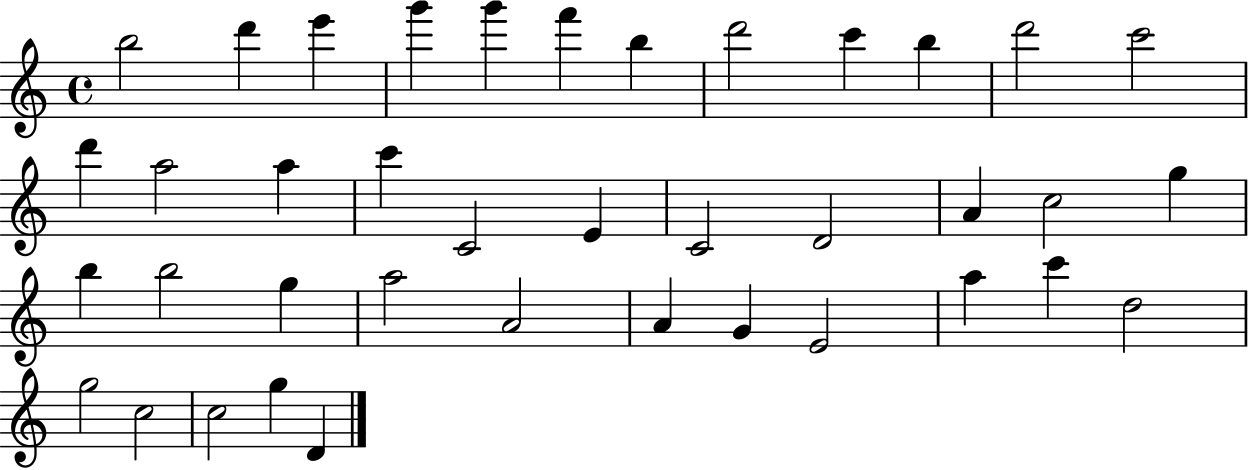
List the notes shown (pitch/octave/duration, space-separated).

B5/h D6/q E6/q G6/q G6/q F6/q B5/q D6/h C6/q B5/q D6/h C6/h D6/q A5/h A5/q C6/q C4/h E4/q C4/h D4/h A4/q C5/h G5/q B5/q B5/h G5/q A5/h A4/h A4/q G4/q E4/h A5/q C6/q D5/h G5/h C5/h C5/h G5/q D4/q